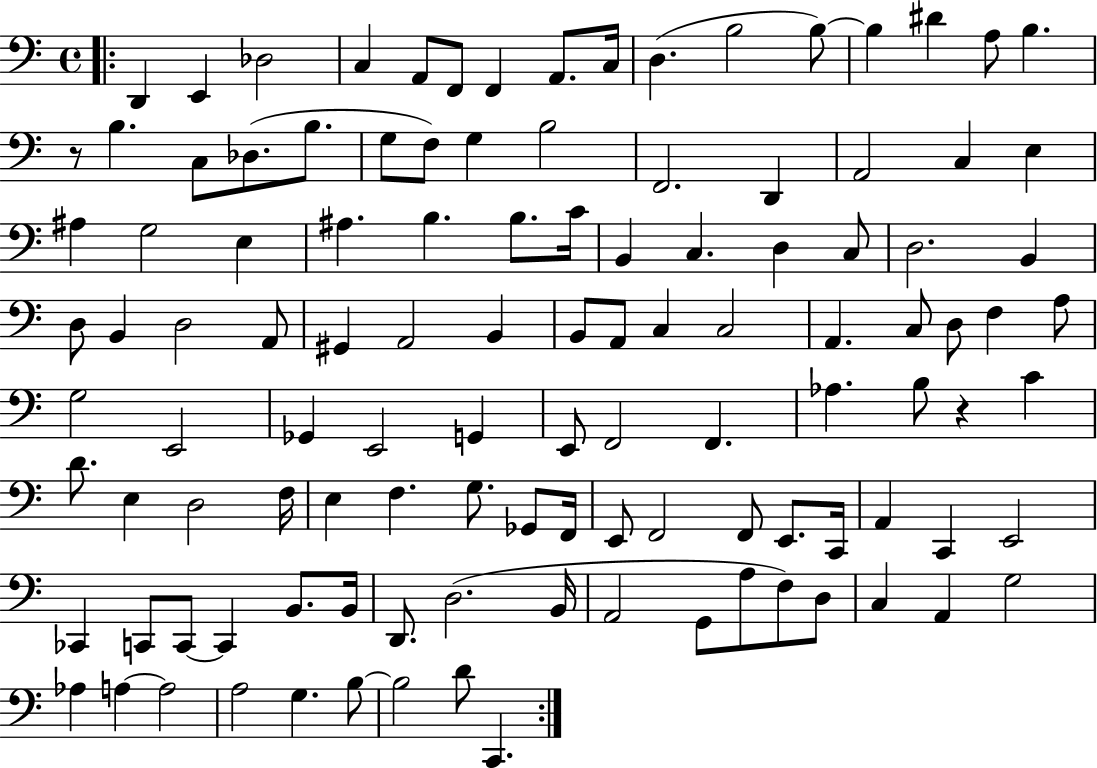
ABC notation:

X:1
T:
M:C
L:1/8
K:C clef=bass
|: D,,2 E,,2 _D,4 | C,2 A,, F,, F,,2 A,,3/2 C,/2 | (D,3 B,4 B,-) | B,2 ^D2 A, B,3 |
z B,3 C, (_D,3/2 B,3/2 | G, F,) G,2 B,4 | F,,6 D,,2 | A,,4 C,2 E,2 |
^A,2 G,4 E,2 | ^A,3 B,3 B,3/2 C/2 | B,,2 C,3 D,2 C, | D,6 B,,2 |
D, B,,2 D,4 A,, | ^G,,2 A,,4 B,,2 | B,, A,, C,2 C,4 | A,,3 C, D, F,2 A, |
G,4 E,,4 | _G,,2 E,,4 =G,,2 | E,, F,,4 F,,3 | _A,3 B, z2 C2 |
D3/2 E,2 D,4 F,/2 | E,2 F,3 G,3/2 _G,, F,,/2 | E,, F,,4 F,, E,,3/2 C,,/2 | A,,2 C,,2 E,,4 |
_C,,2 =C,, =C,,- =C,,2 B,,3/2 B,,/2 | D,,3/2 (D,6 B,,/2 | A,,4 G,, A, F,) D, | C,2 A,,2 G,4 |
_A,2 =A,2- =A,4 | A,4 G,3 B,- | B,4 D C,,3 :|